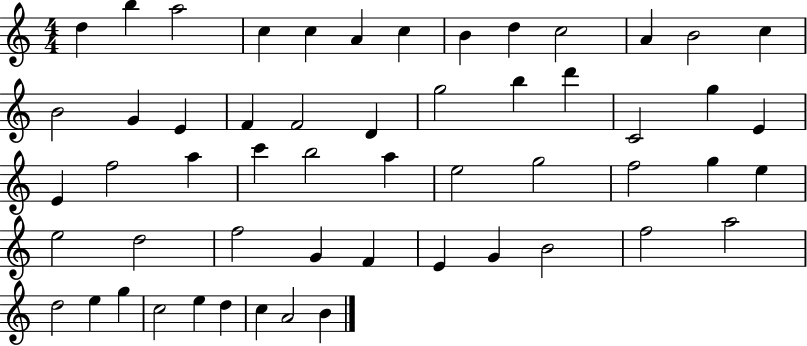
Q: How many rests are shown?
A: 0